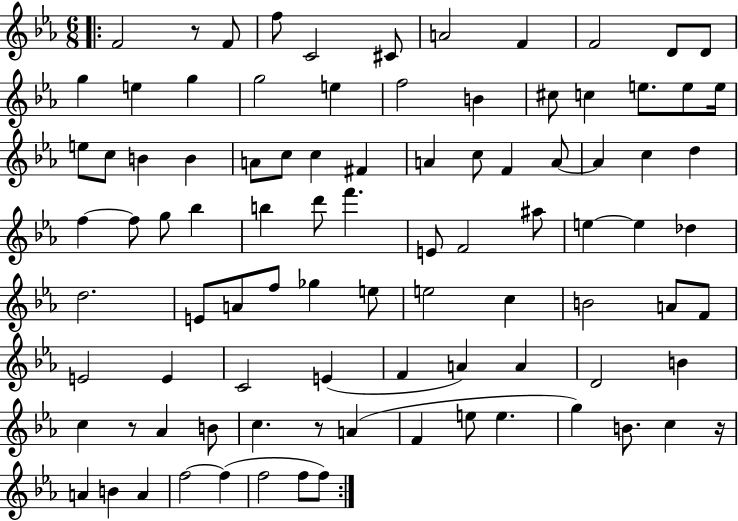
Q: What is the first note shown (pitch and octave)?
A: F4